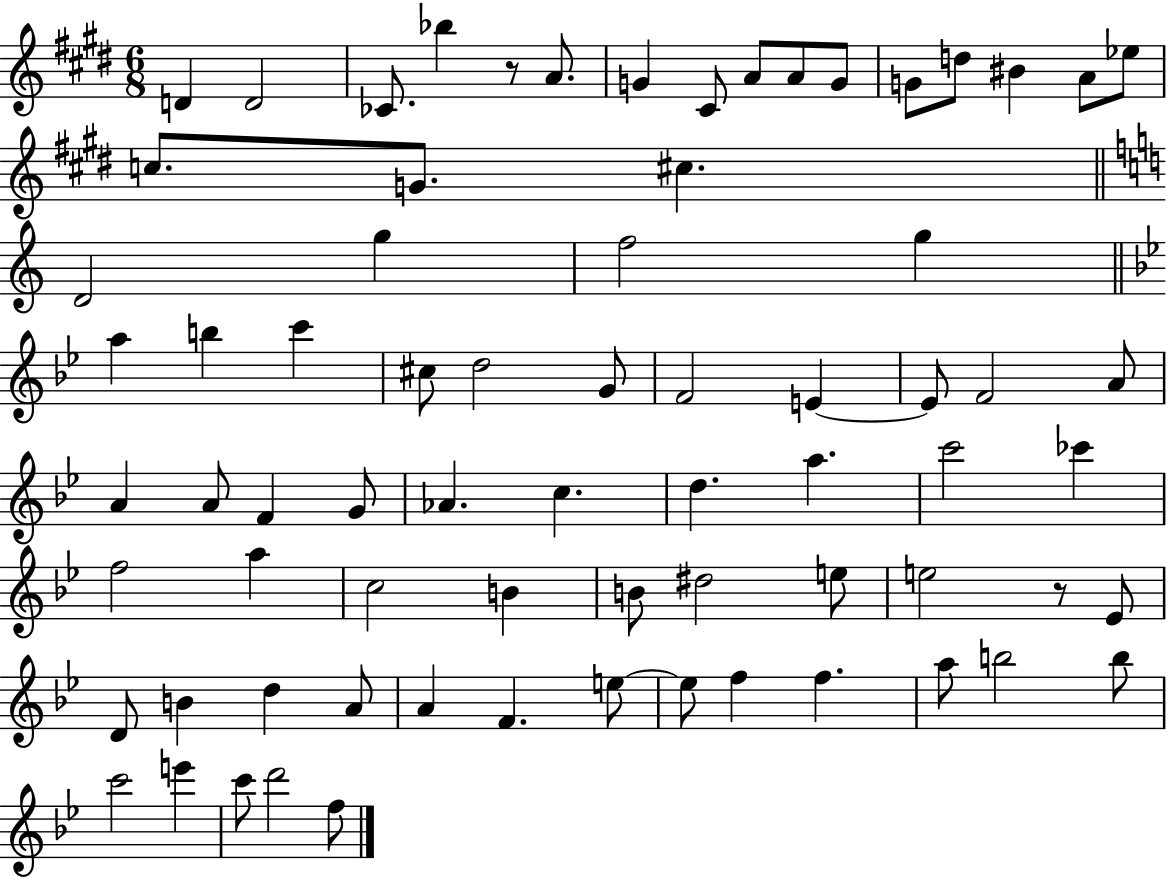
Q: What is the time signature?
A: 6/8